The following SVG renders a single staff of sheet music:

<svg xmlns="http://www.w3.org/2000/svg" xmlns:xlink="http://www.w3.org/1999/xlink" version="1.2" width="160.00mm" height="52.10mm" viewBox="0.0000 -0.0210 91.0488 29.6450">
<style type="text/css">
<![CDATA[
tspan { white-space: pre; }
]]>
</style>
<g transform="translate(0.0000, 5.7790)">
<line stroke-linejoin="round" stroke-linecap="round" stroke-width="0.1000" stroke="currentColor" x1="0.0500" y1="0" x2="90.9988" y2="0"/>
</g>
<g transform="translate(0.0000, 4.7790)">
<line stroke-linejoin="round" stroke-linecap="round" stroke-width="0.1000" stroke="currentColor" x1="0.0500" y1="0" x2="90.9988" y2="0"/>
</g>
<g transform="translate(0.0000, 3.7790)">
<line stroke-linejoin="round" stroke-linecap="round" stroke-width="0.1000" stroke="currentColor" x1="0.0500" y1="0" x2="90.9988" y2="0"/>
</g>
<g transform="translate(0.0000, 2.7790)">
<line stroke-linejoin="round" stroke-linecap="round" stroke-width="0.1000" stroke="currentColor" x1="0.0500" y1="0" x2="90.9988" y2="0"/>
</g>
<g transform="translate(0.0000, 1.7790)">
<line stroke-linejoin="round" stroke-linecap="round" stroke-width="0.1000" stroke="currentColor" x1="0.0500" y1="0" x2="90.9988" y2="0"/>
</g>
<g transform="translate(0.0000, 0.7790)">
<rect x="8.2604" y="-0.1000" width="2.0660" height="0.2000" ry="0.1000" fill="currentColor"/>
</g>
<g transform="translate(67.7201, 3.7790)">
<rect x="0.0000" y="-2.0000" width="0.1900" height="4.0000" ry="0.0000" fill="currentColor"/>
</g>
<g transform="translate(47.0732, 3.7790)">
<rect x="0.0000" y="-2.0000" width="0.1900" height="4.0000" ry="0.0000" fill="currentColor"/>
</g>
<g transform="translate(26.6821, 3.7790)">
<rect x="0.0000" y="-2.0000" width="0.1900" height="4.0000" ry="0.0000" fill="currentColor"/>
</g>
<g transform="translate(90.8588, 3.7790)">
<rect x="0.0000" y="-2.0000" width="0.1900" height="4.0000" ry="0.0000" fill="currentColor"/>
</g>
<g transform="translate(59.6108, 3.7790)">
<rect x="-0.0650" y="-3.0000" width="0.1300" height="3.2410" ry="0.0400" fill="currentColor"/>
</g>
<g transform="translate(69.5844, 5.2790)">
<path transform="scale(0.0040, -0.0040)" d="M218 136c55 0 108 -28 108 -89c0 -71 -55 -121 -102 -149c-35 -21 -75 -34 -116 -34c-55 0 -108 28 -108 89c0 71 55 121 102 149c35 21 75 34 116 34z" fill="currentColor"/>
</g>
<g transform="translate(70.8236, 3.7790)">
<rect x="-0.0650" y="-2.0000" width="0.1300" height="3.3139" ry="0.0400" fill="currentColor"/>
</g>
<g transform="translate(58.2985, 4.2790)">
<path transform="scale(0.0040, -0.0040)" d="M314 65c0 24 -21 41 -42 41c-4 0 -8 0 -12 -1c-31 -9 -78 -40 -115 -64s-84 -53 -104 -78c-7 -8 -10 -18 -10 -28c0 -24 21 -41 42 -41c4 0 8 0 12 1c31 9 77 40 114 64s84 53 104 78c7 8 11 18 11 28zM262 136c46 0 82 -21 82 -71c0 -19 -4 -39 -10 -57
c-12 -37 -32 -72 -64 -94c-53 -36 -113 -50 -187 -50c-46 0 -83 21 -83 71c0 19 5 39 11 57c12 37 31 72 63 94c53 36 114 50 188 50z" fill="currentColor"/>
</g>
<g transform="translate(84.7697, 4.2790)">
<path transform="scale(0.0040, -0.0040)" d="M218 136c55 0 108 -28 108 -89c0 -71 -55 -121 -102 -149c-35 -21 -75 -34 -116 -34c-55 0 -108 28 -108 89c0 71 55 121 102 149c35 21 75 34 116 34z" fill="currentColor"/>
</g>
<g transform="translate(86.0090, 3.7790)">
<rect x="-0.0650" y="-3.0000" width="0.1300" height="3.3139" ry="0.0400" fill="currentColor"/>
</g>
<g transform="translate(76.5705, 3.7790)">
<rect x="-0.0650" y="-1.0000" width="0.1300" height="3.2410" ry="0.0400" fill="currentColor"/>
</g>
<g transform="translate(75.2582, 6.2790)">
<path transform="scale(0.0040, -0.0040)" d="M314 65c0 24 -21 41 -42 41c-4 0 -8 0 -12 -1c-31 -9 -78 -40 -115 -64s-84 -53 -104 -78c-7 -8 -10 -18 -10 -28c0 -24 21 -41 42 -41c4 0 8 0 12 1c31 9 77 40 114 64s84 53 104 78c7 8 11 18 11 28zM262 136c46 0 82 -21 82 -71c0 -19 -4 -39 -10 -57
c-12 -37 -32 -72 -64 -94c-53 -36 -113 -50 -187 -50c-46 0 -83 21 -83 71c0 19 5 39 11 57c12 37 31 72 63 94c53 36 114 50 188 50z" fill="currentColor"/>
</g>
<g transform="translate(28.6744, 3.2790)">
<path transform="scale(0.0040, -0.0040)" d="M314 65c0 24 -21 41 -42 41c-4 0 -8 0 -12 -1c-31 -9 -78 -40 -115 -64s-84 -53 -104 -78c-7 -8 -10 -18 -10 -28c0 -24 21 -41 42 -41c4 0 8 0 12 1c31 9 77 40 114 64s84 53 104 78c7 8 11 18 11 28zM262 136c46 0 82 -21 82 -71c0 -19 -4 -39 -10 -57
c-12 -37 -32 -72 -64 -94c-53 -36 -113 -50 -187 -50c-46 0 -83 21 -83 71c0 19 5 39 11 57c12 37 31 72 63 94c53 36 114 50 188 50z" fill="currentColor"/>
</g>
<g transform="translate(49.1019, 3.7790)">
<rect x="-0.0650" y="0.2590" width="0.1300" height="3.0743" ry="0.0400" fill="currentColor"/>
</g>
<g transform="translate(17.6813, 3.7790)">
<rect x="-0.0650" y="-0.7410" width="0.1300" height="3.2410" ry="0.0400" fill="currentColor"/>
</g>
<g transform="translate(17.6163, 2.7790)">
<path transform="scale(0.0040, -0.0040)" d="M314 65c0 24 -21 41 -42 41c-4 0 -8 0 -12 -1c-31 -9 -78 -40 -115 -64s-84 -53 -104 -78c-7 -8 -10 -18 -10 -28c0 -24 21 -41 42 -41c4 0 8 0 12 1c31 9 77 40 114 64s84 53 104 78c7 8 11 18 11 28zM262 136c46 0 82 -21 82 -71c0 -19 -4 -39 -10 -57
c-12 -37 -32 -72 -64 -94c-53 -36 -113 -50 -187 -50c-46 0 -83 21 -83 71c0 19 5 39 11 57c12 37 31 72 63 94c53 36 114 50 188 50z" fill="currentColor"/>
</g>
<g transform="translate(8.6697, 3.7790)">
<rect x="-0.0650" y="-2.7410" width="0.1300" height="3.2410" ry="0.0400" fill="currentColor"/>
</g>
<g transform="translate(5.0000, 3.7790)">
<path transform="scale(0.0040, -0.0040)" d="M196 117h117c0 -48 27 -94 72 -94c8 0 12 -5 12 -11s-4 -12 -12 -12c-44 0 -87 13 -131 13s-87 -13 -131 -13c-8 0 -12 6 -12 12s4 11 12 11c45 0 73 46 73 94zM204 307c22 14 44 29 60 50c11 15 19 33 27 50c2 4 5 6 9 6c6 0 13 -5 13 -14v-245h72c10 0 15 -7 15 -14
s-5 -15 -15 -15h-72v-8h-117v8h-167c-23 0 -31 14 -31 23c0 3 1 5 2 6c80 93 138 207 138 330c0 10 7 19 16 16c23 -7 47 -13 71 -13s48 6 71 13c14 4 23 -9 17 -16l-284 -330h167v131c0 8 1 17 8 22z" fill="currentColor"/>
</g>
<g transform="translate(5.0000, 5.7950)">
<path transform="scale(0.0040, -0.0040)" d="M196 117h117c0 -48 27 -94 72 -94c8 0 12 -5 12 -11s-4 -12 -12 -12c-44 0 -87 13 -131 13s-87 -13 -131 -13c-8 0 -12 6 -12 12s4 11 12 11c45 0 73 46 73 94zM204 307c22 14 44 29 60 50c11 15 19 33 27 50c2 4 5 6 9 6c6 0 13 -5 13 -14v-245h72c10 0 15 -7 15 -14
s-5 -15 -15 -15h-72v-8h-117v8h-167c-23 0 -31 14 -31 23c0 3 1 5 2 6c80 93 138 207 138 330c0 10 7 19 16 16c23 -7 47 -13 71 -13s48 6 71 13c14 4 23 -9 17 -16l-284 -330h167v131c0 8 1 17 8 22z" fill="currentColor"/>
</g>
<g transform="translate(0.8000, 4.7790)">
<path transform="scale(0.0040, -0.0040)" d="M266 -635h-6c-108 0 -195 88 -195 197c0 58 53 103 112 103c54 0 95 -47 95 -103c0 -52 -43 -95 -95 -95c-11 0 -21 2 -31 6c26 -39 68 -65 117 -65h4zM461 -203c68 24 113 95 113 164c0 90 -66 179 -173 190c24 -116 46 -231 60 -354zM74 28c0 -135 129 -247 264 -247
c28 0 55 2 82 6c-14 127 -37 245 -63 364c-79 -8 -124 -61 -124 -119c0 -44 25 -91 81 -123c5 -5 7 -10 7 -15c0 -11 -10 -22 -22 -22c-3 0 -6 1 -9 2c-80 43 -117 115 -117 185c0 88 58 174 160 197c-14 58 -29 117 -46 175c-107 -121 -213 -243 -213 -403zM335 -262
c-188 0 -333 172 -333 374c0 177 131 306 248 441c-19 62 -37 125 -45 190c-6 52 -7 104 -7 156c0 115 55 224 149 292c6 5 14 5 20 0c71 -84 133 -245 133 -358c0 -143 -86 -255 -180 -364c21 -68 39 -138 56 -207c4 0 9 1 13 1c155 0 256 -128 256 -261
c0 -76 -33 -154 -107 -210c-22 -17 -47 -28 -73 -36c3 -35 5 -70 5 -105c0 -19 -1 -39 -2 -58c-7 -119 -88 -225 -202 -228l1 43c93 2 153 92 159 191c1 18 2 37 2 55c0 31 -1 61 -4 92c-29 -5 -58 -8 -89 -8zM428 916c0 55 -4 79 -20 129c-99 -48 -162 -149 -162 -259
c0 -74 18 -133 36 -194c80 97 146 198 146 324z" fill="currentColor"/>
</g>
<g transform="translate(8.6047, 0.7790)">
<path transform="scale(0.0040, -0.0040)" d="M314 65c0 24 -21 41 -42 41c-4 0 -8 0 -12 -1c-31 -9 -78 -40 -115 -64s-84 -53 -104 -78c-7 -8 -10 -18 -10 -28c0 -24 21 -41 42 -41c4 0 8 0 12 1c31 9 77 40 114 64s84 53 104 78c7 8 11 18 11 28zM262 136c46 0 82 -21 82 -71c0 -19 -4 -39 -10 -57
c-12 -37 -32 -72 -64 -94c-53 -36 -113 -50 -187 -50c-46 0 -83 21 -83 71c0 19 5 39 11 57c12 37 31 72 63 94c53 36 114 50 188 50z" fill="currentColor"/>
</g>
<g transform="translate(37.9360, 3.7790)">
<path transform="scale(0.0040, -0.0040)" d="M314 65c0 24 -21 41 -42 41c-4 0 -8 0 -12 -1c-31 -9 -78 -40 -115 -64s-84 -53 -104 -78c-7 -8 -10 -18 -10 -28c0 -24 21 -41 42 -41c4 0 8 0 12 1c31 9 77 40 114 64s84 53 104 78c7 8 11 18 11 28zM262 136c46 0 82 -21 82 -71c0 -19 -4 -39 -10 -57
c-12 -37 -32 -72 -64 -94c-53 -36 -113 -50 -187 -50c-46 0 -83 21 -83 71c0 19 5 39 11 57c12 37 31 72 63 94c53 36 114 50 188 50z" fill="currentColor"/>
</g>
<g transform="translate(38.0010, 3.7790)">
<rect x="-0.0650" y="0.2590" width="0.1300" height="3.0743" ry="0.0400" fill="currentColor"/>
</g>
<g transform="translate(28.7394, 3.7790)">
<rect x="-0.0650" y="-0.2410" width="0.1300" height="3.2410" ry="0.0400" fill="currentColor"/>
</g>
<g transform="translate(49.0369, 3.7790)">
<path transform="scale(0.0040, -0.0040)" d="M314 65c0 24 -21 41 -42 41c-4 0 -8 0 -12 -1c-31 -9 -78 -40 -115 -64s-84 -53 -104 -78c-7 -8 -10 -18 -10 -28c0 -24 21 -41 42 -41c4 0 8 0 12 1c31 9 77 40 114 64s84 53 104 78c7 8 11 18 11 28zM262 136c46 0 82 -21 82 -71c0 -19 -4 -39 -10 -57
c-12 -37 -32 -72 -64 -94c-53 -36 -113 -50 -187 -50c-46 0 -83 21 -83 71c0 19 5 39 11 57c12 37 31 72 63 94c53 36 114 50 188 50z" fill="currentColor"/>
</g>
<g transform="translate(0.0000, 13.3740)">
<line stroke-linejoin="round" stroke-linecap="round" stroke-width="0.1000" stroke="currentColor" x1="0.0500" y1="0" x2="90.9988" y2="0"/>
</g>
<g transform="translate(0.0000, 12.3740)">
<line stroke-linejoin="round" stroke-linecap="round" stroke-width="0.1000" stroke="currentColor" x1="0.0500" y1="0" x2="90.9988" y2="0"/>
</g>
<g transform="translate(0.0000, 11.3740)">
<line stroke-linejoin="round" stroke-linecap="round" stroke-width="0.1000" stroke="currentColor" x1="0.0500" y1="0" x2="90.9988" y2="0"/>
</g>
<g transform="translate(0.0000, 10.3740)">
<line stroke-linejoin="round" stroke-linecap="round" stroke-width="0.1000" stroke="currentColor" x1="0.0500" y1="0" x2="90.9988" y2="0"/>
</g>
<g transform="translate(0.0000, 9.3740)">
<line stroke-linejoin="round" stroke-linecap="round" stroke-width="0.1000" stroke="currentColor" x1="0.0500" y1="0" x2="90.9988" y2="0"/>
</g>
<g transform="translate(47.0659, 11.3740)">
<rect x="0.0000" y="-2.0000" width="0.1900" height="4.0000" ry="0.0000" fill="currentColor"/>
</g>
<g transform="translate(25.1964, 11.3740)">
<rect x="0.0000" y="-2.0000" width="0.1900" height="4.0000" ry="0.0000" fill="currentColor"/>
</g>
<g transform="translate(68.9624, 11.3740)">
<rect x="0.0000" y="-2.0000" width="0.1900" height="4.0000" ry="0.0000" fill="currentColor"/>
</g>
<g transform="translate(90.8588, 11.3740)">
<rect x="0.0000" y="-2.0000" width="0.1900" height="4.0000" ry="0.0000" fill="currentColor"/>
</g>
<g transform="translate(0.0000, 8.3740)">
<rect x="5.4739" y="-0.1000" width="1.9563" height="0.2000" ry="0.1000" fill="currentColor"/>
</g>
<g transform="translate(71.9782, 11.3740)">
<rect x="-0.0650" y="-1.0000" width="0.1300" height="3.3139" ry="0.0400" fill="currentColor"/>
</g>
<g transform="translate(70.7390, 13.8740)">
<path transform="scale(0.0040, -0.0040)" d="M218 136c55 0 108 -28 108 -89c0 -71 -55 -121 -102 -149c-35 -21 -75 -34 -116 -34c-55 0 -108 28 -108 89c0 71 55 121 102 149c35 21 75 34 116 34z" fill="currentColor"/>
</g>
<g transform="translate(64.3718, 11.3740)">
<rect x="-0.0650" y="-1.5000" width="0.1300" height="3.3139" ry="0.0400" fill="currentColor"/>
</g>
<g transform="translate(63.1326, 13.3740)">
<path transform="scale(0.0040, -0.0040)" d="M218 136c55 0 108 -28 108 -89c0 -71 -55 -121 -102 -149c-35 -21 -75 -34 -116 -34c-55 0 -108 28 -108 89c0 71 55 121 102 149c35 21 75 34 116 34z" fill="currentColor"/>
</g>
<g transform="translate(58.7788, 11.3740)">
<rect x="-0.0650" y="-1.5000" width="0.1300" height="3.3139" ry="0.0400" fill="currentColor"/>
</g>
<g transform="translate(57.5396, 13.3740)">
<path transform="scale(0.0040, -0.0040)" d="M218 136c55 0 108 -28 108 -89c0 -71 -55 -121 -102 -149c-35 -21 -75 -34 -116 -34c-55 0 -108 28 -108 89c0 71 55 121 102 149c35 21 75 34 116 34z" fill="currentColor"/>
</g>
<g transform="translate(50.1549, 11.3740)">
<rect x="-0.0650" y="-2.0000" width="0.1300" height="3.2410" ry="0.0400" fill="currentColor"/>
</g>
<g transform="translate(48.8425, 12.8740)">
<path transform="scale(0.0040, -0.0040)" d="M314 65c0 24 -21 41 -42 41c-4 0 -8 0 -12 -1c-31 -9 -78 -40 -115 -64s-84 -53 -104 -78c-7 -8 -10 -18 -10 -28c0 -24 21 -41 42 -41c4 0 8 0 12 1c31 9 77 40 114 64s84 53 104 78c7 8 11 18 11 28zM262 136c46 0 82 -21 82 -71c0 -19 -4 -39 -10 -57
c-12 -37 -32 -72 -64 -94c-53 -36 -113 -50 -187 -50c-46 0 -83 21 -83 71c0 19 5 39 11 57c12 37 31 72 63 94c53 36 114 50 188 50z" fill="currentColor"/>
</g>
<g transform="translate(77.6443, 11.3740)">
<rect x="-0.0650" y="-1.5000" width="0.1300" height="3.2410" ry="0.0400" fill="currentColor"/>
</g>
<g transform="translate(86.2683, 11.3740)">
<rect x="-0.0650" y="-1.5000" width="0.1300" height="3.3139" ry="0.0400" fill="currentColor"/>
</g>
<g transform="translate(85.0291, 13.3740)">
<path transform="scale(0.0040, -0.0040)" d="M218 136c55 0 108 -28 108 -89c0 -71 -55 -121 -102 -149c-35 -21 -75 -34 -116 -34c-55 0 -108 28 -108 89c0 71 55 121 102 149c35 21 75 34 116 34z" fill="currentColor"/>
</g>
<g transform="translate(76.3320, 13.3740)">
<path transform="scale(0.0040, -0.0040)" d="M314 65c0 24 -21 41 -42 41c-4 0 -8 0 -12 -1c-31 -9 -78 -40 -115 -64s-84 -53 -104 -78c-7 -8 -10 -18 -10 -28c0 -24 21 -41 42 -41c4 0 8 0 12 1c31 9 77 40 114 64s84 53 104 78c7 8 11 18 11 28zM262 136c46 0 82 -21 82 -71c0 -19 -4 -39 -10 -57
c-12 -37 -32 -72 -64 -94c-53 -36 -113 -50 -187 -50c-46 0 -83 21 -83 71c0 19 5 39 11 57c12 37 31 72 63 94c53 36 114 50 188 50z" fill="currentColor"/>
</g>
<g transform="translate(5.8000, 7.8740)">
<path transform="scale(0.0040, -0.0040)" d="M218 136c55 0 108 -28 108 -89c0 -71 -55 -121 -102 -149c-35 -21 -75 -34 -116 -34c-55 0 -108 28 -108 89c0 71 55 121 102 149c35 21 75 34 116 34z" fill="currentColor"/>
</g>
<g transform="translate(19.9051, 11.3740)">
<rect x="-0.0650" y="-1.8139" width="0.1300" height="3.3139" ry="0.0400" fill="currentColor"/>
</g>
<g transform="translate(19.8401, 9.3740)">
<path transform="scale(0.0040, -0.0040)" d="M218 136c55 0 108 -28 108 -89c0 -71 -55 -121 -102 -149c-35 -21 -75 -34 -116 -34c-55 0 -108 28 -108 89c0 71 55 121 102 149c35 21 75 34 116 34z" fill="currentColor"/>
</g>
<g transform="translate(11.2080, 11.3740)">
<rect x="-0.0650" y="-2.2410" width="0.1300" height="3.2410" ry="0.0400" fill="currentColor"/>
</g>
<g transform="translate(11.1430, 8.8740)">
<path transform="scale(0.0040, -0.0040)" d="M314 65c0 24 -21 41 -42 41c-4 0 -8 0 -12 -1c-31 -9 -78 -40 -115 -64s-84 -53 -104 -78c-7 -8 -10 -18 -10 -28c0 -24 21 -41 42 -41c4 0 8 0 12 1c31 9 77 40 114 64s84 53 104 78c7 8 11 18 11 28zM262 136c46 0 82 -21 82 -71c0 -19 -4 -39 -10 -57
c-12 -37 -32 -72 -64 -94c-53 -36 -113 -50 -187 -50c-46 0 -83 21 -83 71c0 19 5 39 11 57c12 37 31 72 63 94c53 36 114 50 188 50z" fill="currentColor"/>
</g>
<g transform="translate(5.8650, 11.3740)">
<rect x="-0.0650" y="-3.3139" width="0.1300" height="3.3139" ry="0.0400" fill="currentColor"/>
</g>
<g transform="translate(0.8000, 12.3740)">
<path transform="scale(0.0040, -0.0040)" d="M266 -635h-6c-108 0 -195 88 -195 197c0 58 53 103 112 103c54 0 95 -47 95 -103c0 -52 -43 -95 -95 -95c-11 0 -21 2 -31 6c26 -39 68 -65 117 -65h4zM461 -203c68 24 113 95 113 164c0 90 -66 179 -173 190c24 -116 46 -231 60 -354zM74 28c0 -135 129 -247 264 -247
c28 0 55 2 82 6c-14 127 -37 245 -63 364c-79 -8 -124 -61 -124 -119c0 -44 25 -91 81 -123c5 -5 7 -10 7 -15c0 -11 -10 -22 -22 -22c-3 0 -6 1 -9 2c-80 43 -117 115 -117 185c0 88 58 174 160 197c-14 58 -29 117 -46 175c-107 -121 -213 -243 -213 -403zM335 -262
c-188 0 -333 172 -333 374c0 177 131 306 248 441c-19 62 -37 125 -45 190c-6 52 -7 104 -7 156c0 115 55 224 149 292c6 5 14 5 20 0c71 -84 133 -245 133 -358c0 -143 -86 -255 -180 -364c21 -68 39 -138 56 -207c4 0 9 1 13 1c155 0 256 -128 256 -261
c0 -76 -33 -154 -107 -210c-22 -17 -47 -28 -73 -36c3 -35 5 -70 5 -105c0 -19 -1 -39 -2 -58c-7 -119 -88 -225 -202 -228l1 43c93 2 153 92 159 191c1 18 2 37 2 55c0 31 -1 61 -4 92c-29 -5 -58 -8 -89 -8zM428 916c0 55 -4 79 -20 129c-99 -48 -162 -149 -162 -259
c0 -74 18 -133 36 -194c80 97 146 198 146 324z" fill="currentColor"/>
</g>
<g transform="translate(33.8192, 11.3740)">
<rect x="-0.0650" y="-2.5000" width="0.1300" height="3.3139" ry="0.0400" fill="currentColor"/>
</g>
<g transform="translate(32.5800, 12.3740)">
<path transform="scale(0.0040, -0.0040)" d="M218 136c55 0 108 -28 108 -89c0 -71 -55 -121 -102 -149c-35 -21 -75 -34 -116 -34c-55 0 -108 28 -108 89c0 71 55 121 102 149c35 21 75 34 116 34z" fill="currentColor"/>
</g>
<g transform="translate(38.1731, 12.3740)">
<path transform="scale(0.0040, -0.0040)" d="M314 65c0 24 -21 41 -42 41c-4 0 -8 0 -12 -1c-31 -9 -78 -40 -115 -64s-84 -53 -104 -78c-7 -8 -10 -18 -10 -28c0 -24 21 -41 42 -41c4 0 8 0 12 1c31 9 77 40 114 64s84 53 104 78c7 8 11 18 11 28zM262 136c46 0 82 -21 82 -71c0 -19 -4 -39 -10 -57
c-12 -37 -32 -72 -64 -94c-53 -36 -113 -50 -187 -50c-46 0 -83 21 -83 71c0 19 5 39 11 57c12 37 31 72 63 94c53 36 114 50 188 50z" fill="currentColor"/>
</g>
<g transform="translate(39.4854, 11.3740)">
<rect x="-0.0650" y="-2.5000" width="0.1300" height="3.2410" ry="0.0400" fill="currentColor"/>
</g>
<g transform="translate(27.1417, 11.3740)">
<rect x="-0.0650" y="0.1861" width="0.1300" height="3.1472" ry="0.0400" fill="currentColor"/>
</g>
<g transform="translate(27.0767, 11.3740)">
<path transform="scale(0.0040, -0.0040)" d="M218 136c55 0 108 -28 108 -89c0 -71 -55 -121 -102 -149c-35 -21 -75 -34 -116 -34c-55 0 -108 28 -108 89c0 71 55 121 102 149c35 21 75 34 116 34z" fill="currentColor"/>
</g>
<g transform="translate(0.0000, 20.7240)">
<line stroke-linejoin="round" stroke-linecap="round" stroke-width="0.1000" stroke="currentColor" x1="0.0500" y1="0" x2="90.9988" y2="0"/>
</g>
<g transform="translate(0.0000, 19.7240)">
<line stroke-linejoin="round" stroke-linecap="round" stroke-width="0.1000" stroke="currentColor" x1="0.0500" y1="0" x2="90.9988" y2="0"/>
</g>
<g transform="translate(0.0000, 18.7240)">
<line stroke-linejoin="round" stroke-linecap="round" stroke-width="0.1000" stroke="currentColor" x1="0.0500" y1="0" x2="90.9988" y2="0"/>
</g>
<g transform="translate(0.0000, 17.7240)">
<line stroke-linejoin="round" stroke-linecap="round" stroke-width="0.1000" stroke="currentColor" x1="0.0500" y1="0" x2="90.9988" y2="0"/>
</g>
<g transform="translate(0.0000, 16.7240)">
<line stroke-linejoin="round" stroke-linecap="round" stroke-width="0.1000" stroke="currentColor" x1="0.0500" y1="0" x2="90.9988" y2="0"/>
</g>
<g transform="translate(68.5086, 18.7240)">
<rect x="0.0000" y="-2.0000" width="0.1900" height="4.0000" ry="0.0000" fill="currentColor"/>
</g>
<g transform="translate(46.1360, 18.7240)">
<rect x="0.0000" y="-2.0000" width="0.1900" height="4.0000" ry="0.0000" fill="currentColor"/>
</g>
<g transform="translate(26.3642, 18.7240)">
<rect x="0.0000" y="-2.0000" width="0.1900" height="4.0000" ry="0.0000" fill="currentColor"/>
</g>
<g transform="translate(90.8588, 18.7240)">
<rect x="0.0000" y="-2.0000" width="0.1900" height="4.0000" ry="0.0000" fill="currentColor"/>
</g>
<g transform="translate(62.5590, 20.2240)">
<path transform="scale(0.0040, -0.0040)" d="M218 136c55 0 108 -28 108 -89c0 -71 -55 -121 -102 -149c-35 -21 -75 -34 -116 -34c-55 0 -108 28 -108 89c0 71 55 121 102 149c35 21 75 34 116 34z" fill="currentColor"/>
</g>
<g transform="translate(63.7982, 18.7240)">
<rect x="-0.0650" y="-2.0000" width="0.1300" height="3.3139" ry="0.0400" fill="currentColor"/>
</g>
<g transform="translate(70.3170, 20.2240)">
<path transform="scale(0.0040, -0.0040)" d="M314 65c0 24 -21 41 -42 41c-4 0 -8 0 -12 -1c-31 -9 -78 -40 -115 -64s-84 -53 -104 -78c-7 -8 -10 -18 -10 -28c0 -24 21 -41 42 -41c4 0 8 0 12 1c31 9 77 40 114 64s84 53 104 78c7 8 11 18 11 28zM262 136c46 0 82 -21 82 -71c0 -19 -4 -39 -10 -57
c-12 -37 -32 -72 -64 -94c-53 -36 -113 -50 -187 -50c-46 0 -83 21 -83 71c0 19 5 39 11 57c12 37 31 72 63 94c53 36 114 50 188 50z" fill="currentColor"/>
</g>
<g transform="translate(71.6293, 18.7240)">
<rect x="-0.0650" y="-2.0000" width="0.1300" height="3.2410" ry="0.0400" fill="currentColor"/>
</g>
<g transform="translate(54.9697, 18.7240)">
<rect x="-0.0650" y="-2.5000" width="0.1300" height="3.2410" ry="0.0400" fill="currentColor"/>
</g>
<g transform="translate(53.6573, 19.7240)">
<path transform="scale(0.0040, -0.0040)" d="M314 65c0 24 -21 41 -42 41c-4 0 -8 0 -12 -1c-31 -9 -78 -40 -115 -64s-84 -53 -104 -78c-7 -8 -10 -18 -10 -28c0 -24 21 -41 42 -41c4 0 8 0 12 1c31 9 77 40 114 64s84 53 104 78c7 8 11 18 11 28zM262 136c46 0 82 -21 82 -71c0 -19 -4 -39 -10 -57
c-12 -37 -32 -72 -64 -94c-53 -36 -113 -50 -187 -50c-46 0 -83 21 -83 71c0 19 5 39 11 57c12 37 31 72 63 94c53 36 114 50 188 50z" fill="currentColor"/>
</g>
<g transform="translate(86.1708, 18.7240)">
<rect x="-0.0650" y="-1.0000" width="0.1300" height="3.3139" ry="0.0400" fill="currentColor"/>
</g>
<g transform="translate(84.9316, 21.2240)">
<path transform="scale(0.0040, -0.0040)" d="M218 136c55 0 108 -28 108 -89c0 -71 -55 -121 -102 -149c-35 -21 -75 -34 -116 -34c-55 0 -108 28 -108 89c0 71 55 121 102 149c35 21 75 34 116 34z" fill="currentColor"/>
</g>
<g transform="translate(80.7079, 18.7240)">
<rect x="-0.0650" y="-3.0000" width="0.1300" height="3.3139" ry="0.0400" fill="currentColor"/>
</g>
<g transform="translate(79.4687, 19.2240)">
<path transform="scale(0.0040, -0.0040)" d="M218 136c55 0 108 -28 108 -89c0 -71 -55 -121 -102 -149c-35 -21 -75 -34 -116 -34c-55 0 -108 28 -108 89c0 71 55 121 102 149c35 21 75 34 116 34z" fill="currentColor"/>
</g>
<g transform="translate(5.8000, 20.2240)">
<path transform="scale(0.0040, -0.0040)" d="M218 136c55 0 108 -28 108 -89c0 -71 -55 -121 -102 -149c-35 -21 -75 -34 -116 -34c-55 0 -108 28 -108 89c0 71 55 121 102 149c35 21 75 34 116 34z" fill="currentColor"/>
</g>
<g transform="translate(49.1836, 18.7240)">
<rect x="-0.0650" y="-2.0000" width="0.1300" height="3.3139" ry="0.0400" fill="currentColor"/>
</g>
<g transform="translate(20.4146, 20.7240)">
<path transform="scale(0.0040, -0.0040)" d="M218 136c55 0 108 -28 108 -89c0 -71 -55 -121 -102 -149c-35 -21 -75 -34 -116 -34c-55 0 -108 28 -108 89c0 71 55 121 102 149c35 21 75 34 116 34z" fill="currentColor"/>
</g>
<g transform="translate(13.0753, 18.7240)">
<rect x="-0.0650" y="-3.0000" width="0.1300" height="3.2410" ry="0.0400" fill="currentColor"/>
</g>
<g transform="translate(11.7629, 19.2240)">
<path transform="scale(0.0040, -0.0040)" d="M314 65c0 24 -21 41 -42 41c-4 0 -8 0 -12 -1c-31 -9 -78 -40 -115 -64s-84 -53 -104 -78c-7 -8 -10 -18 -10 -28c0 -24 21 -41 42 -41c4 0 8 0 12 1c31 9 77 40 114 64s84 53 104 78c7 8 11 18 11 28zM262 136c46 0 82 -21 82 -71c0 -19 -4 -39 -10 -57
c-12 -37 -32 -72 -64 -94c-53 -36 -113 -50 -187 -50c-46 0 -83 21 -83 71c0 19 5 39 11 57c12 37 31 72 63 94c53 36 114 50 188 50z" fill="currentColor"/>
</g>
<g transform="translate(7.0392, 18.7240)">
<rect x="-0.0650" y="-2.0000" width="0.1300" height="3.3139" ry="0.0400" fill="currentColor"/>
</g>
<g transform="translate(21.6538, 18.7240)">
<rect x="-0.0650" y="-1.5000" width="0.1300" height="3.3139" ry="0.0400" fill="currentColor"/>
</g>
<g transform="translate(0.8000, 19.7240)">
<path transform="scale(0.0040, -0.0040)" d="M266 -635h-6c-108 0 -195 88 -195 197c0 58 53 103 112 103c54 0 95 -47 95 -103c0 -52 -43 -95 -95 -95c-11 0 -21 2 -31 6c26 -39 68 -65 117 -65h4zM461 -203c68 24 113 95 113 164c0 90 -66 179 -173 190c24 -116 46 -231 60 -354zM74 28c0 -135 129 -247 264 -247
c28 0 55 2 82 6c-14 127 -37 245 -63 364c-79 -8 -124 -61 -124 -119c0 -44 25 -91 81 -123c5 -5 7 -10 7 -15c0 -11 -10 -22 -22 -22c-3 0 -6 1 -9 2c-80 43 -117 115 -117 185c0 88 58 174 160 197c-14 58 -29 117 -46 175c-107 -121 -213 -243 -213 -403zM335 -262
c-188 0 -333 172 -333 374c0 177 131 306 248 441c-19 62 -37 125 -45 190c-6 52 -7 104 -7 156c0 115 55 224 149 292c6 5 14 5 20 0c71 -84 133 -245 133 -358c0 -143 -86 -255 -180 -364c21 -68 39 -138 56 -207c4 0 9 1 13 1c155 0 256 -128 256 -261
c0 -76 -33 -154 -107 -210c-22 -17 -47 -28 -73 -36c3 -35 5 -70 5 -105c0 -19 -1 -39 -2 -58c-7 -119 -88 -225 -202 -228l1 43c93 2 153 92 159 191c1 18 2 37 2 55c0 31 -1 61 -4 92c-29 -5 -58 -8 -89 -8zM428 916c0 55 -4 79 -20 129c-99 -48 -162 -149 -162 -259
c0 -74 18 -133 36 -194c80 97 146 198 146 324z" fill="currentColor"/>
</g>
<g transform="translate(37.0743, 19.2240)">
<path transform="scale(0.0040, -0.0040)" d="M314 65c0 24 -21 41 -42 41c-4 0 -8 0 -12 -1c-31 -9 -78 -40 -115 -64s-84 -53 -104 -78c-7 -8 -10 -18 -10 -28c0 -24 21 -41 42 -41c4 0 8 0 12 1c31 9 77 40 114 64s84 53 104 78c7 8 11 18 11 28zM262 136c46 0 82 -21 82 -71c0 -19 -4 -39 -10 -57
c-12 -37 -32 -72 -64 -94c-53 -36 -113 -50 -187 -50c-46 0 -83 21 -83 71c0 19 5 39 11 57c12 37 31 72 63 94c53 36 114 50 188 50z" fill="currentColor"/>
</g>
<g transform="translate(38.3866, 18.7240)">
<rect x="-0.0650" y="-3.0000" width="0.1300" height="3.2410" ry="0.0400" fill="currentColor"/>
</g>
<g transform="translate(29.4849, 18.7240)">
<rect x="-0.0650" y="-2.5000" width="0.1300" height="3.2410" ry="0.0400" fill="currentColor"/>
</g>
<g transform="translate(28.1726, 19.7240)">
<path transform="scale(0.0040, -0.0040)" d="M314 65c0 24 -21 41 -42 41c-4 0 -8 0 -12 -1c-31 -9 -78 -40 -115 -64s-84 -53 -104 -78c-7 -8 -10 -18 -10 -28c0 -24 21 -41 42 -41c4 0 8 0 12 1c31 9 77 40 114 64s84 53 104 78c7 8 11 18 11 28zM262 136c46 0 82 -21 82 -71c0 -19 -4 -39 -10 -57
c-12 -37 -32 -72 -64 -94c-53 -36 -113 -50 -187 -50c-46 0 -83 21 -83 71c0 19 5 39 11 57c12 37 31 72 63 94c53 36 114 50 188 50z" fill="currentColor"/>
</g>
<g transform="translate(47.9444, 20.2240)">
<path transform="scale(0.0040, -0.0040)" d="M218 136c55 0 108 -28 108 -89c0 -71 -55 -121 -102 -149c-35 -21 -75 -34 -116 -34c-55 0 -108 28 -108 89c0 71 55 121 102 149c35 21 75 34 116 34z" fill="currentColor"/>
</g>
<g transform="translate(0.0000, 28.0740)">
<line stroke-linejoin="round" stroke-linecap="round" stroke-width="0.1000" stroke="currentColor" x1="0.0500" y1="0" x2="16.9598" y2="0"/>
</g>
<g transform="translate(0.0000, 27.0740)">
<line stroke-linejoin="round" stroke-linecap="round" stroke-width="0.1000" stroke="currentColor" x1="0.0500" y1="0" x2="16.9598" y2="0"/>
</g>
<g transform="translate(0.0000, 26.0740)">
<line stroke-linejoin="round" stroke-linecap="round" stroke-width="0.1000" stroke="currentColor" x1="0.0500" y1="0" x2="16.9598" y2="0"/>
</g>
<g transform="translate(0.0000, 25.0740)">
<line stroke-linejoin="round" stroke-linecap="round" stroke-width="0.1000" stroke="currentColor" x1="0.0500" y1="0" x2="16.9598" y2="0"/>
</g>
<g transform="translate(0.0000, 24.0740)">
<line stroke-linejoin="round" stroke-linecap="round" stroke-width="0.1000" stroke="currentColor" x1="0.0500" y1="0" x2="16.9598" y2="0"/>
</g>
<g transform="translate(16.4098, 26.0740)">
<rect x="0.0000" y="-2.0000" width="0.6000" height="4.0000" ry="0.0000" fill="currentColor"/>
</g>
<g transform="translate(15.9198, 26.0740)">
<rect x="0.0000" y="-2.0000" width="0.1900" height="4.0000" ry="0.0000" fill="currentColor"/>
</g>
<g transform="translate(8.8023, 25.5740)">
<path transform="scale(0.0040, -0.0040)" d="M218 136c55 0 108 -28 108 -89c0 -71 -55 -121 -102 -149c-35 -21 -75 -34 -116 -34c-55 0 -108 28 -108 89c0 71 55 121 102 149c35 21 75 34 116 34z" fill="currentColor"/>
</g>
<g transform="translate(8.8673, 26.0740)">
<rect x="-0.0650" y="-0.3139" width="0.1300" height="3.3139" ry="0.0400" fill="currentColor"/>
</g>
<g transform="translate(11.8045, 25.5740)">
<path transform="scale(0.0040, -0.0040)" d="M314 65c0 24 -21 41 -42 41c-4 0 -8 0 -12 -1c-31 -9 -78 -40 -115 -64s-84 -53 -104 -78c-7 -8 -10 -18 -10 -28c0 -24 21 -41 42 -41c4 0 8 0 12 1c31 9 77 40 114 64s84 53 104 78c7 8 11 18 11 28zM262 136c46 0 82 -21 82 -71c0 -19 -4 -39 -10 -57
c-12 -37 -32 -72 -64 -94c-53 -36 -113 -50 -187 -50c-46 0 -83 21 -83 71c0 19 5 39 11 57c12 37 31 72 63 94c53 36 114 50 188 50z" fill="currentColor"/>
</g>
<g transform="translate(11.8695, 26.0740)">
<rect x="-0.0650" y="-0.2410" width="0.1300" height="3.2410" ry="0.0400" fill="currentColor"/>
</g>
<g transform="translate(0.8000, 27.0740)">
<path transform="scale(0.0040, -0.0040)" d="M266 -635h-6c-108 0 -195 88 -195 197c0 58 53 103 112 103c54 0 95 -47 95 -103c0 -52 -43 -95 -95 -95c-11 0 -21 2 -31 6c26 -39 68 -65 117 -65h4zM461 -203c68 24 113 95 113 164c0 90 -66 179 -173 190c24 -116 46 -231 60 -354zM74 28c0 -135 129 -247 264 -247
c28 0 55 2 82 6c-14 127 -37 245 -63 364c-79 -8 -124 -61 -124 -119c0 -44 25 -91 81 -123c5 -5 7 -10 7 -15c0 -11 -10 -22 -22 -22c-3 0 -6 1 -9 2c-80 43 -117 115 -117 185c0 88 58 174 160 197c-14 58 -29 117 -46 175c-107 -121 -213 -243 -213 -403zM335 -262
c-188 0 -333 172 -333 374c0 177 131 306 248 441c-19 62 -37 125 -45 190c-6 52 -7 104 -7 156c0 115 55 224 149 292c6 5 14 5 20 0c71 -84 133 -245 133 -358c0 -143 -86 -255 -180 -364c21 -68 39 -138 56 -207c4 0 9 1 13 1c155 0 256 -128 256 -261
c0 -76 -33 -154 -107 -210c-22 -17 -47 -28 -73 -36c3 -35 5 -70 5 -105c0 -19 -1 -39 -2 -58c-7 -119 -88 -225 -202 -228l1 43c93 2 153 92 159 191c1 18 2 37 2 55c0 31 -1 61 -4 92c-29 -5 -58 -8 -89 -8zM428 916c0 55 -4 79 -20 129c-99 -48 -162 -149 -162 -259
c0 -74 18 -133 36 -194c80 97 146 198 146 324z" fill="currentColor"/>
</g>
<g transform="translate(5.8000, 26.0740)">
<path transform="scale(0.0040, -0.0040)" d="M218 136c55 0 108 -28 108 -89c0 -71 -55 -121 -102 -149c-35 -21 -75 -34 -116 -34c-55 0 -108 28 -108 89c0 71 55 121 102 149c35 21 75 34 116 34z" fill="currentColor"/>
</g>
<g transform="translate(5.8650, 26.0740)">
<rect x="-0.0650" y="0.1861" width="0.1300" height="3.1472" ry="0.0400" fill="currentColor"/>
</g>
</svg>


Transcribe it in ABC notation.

X:1
T:
M:4/4
L:1/8
K:C
a4 d4 | c4 B4 | B4 A4 | F2 D4 A2 |
b2 g4 f2 | B2 G2 G4 | F4 E2 E2 | D2 E4 E2 |
F2 A4 E2 | G4 A4 | F2 G4 F2 | F4 A2 D2 |
B2 c2 c4 |]